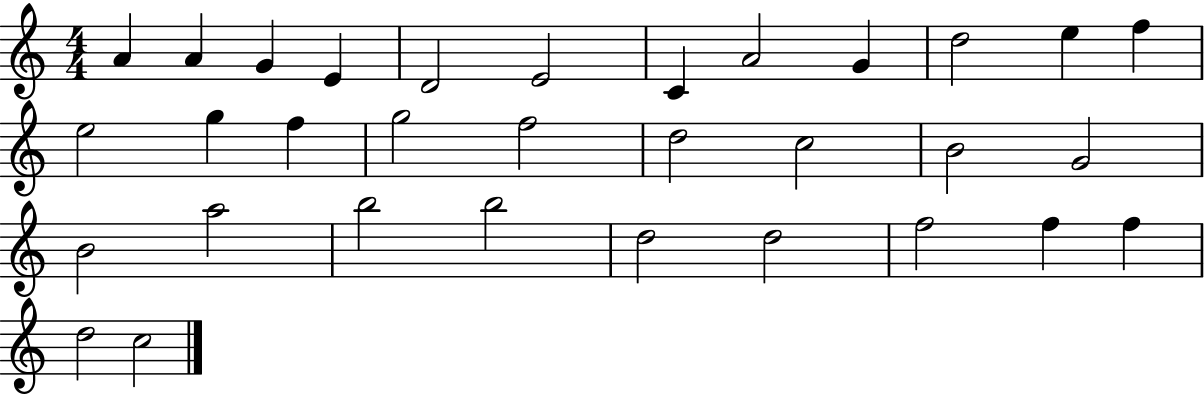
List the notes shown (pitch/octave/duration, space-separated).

A4/q A4/q G4/q E4/q D4/h E4/h C4/q A4/h G4/q D5/h E5/q F5/q E5/h G5/q F5/q G5/h F5/h D5/h C5/h B4/h G4/h B4/h A5/h B5/h B5/h D5/h D5/h F5/h F5/q F5/q D5/h C5/h